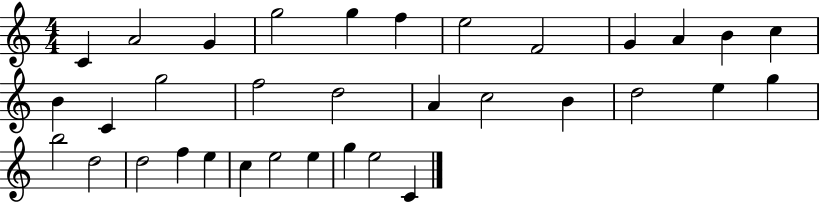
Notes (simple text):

C4/q A4/h G4/q G5/h G5/q F5/q E5/h F4/h G4/q A4/q B4/q C5/q B4/q C4/q G5/h F5/h D5/h A4/q C5/h B4/q D5/h E5/q G5/q B5/h D5/h D5/h F5/q E5/q C5/q E5/h E5/q G5/q E5/h C4/q